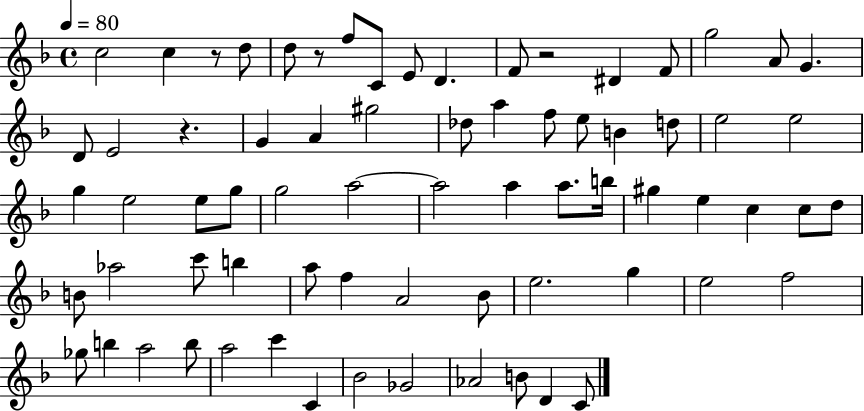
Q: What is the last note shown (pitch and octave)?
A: C4